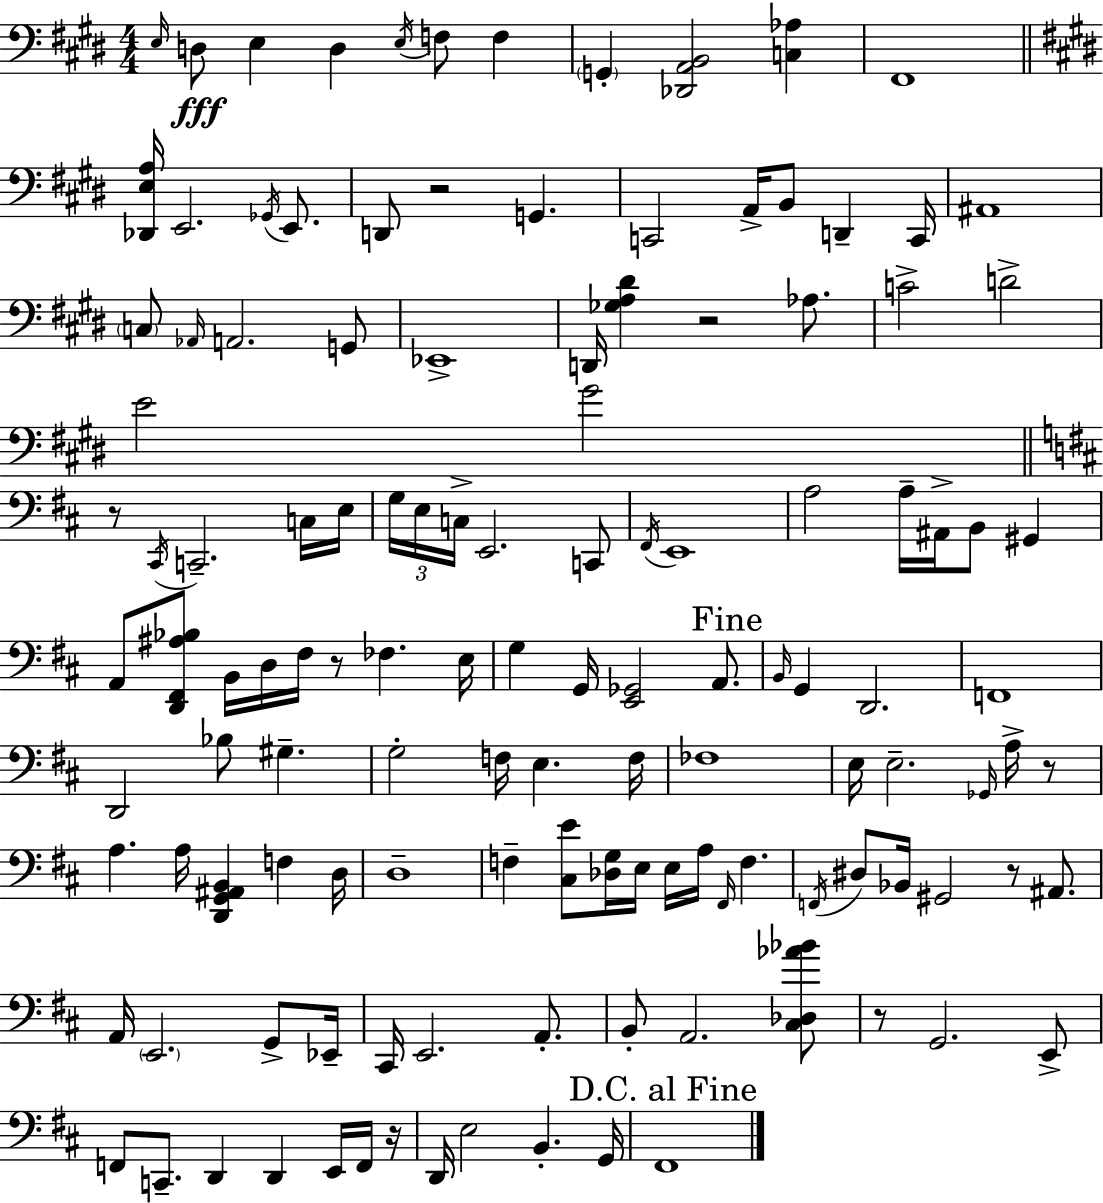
{
  \clef bass
  \numericTimeSignature
  \time 4/4
  \key e \major
  \grace { e16 }\fff d8 e4 d4 \acciaccatura { e16 } f8 f4 | \parenthesize g,4-. <des, a, b,>2 <c aes>4 | fis,1 | \bar "||" \break \key e \major <des, e a>16 e,2. \acciaccatura { ges,16 } e,8. | d,8 r2 g,4. | c,2 a,16-> b,8 d,4-- c,16 | ais,1 | \break \parenthesize c8 \grace { aes,16 } a,2. g,8 | ees,1-> | d,16 <ges a dis'>4 r2 aes8. | c'2-> d'2-> | \break e'2 gis'2 | \bar "||" \break \key d \major r8 \acciaccatura { cis,16 } c,2.-- c16 e16 | \tuplet 3/2 { g16 e16 c16-> } e,2. c,8 | \acciaccatura { fis,16 } e,1 | a2 a16-- ais,16-> b,8 gis,4 | \break a,8 <d, fis, ais bes>8 b,16 d16 fis16 r8 fes4. e16 | g4 g,16 <e, ges,>2 a,8. | \once \override Score.RehearsalMark.break-visibility = #begin-of-line-invisible \once \override Score.RehearsalMark.self-alignment-X = #RIGHT \mark "Fine" \grace { b,16 } g,4 d,2. | f,1 | \break d,2 bes8 gis4.-- | g2-. f16 e4. f16 | fes1 | e16 e2.-- \grace { ges,16 } a16-> r8 | \break a4. a16 <d, g, ais, b,>4 f4 d16 | d1-- | f4-- <cis e'>8 <des g>16 e16 e16 a16 \grace { fis,16 } f4. | \acciaccatura { f,16 } dis8 bes,16 gis,2 r8 ais,8. | \break a,16 \parenthesize e,2. g,8-> ees,16-- | cis,16 e,2. a,8.-. | b,8-. a,2. <cis des aes' bes'>8 | r8 g,2. e,8-> | \break f,8 c,8.-- d,4 d,4 e,16 f,16 r16 | d,16 e2 b,4.-. g,16 | fis,1 | \once \override Score.RehearsalMark.break-visibility = #begin-of-line-invisible \once \override Score.RehearsalMark.self-alignment-X = #RIGHT \mark "D.C. al Fine" \bar "|."
}